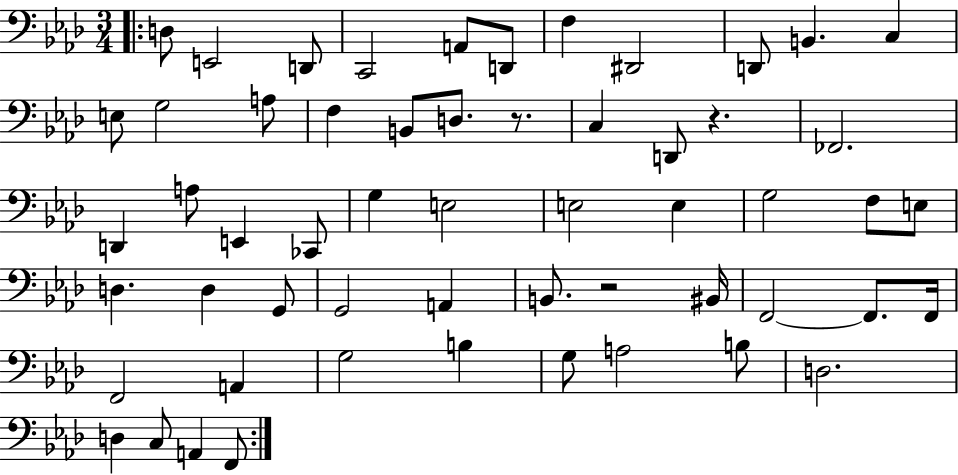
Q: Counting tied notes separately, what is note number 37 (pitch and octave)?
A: B2